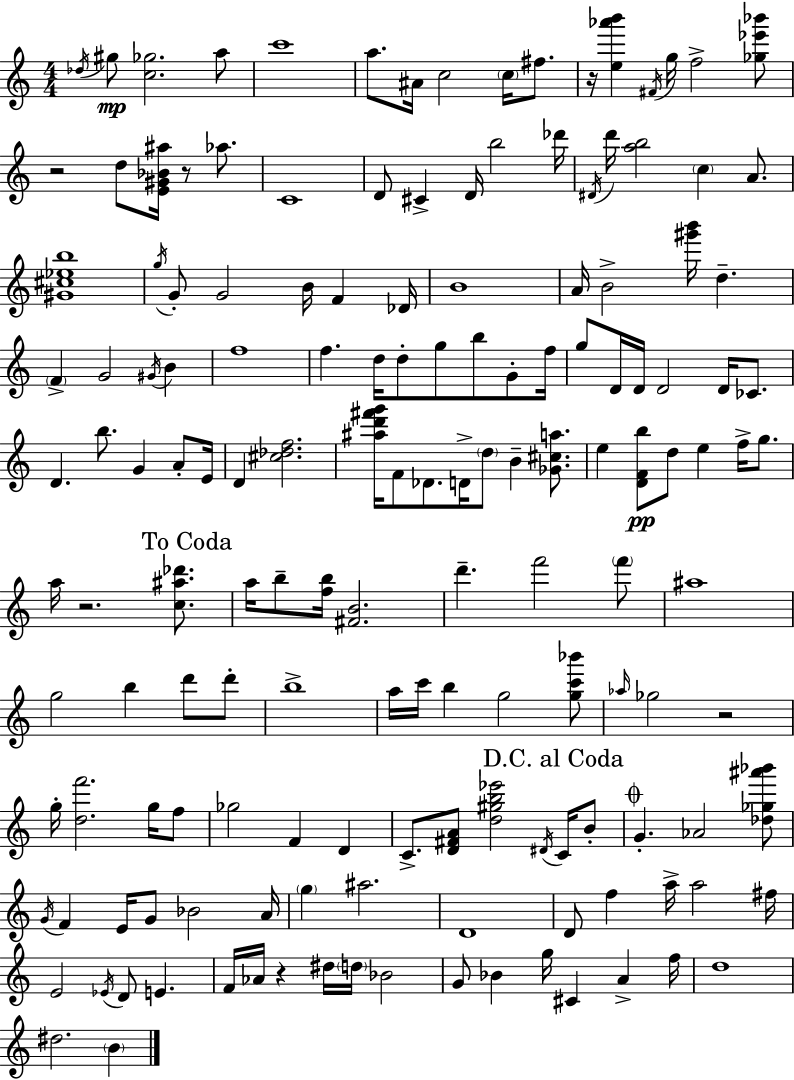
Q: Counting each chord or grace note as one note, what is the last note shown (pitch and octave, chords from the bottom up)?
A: B4